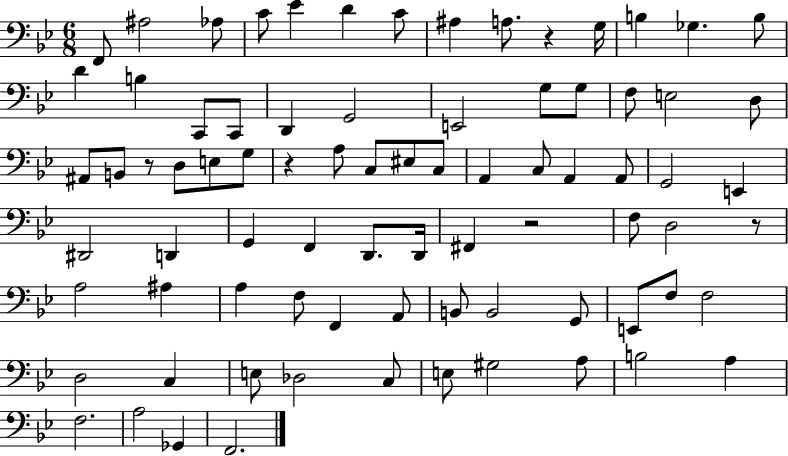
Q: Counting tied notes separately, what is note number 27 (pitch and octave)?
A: B2